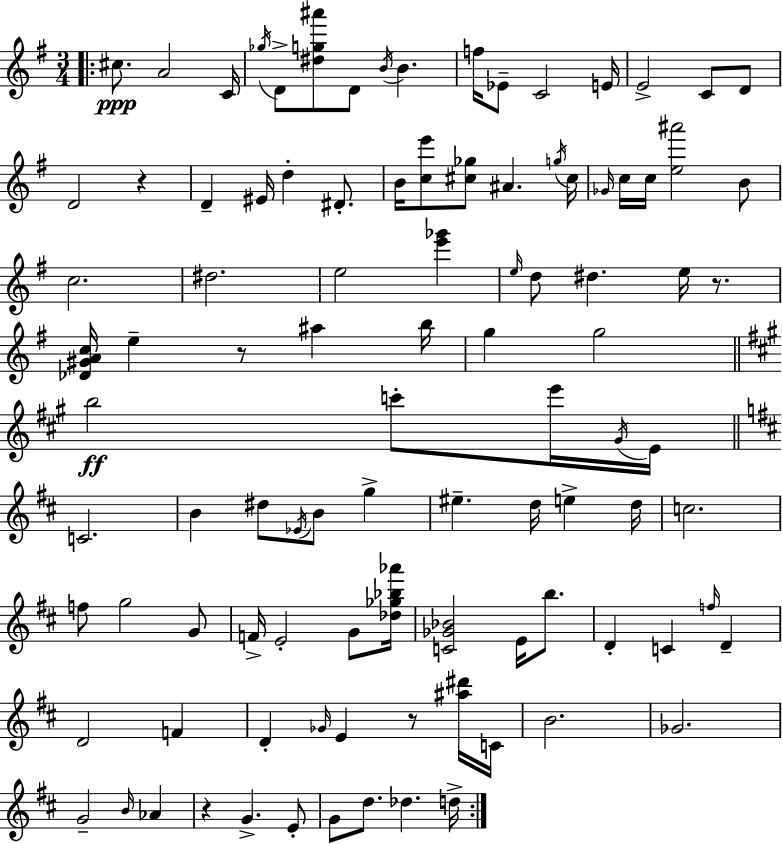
C#5/e. A4/h C4/s {Gb5/s} D4/e [D#5,G5,A#6]/e D4/e {B4/s} B4/q. F5/s Eb4/e C4/h E4/s E4/h C4/e D4/e D4/h R/q D4/q E#4/s D5/q D#4/e. B4/s [C5,E6]/e [C#5,Gb5]/e A#4/q. {G5/s} C#5/s {Gb4/s} C5/s C5/s [E5,A#6]/h B4/e C5/h. D#5/h. E5/h [E6,Gb6]/q {E5/s} D5/e D#5/q. E5/s R/e. [Db4,G#4,A4,C5]/s E5/q R/e A#5/q B5/s G5/q G5/h B5/h C6/e E6/s {G#4/s} E4/s C4/h. B4/q D#5/e {Eb4/s} B4/e G5/q E#5/q. D5/s E5/q D5/s C5/h. F5/e G5/h G4/e F4/s E4/h G4/e [Db5,Gb5,Bb5,Ab6]/s [C4,Gb4,Bb4]/h E4/s B5/e. D4/q C4/q {F5/s} D4/q D4/h F4/q D4/q {Gb4/s} E4/q R/e [A#5,D#6]/s C4/s B4/h. Gb4/h. G4/h {B4/s} Ab4/q R/q G4/q. E4/e G4/e D5/e. Db5/q. D5/s